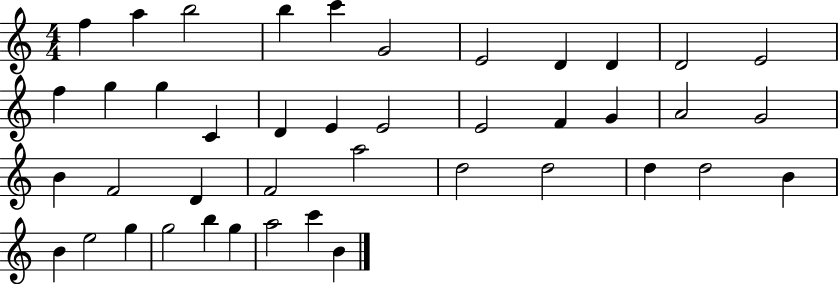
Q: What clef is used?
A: treble